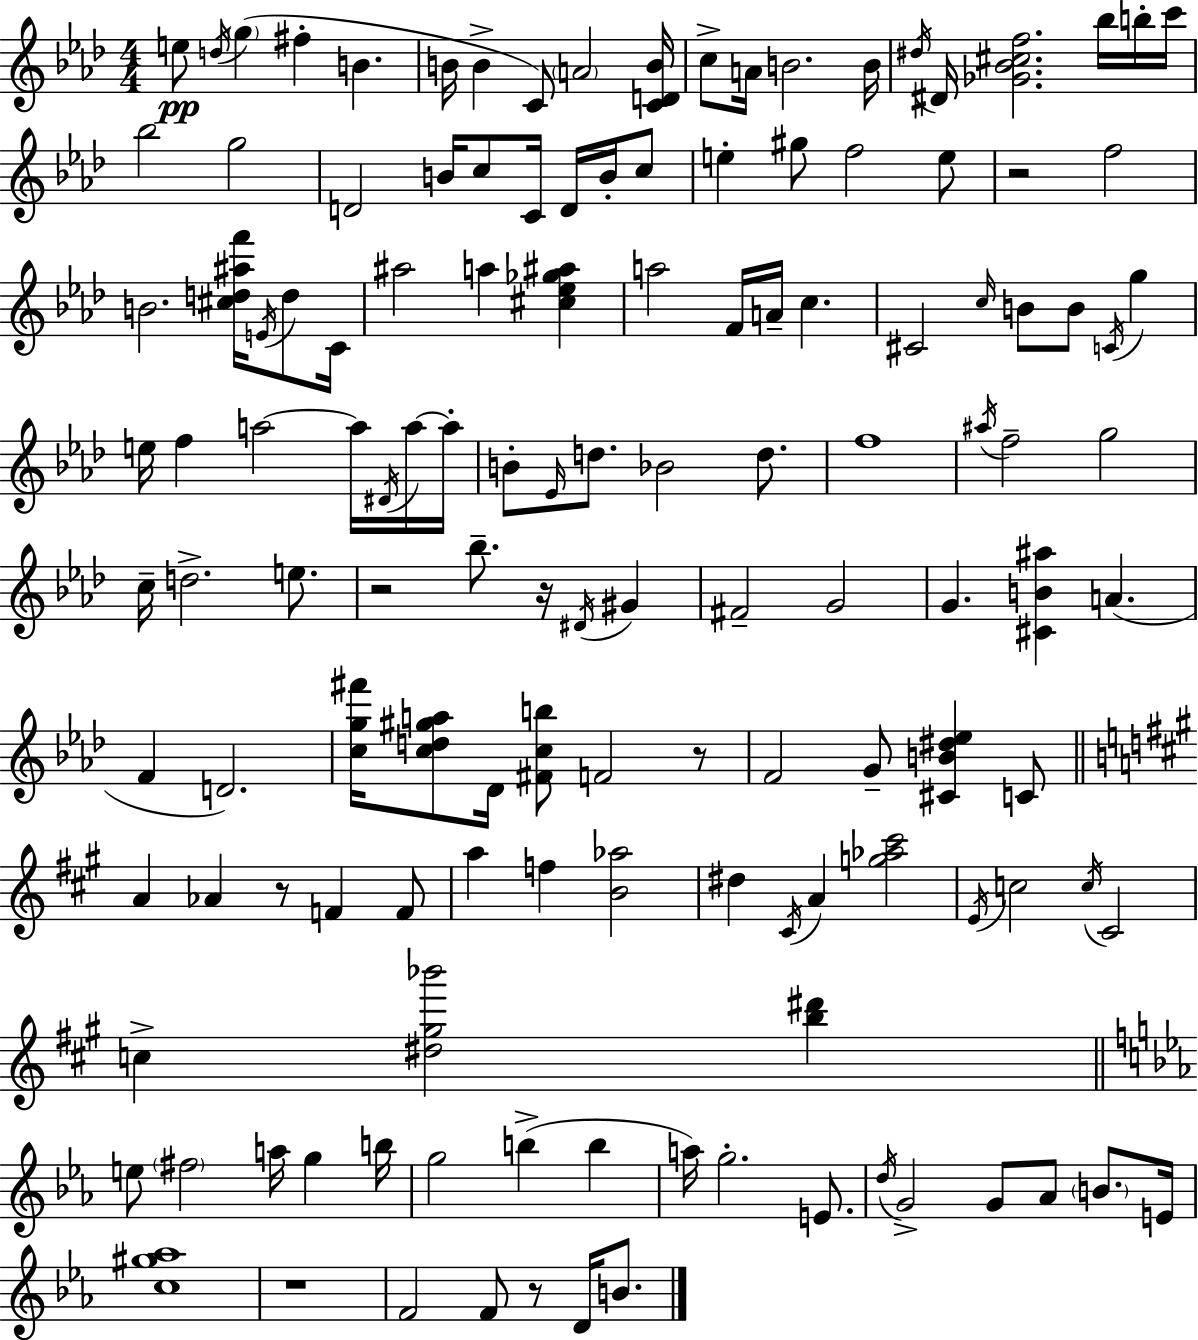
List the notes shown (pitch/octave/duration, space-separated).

E5/e {D5/s} G5/q F#5/q B4/q. B4/s B4/q C4/e A4/h [C4,D4,B4]/s C5/e A4/s B4/h. B4/s {D#5/s} D#4/s [Gb4,Bb4,C#5,F5]/h. Bb5/s B5/s C6/s Bb5/h G5/h D4/h B4/s C5/e C4/s D4/s B4/s C5/e E5/q G#5/e F5/h E5/e R/h F5/h B4/h. [C#5,D5,A#5,F6]/s {E4/s} D5/e C4/s A#5/h A5/q [C#5,Eb5,Gb5,A#5]/q A5/h F4/s A4/s C5/q. C#4/h {C5/s} B4/e B4/e {C4/s} G5/q E5/s F5/q A5/h A5/s {D#4/s} A5/s A5/s B4/e {Eb4/s} D5/e. Bb4/h D5/e. F5/w {A#5/s} F5/h G5/h C5/s D5/h. E5/e. R/h Bb5/e. R/s {D#4/s} G#4/q F#4/h G4/h G4/q. [C#4,B4,A#5]/q A4/q. F4/q D4/h. [C5,G5,F#6]/s [C5,D5,G#5,A5]/e Db4/s [F#4,C5,B5]/e F4/h R/e F4/h G4/e [C#4,B4,D#5,Eb5]/q C4/e A4/q Ab4/q R/e F4/q F4/e A5/q F5/q [B4,Ab5]/h D#5/q {C#4/s} A4/q [G5,Ab5,C#6]/h {E4/s} C5/h {C5/s} C#4/h C5/q [D#5,G#5,Bb6]/h [B5,D#6]/q E5/e F#5/h A5/s G5/q B5/s G5/h B5/q B5/q A5/s G5/h. E4/e. {D5/s} G4/h G4/e Ab4/e B4/e. E4/s [C5,G#5,Ab5]/w R/w F4/h F4/e R/e D4/s B4/e.